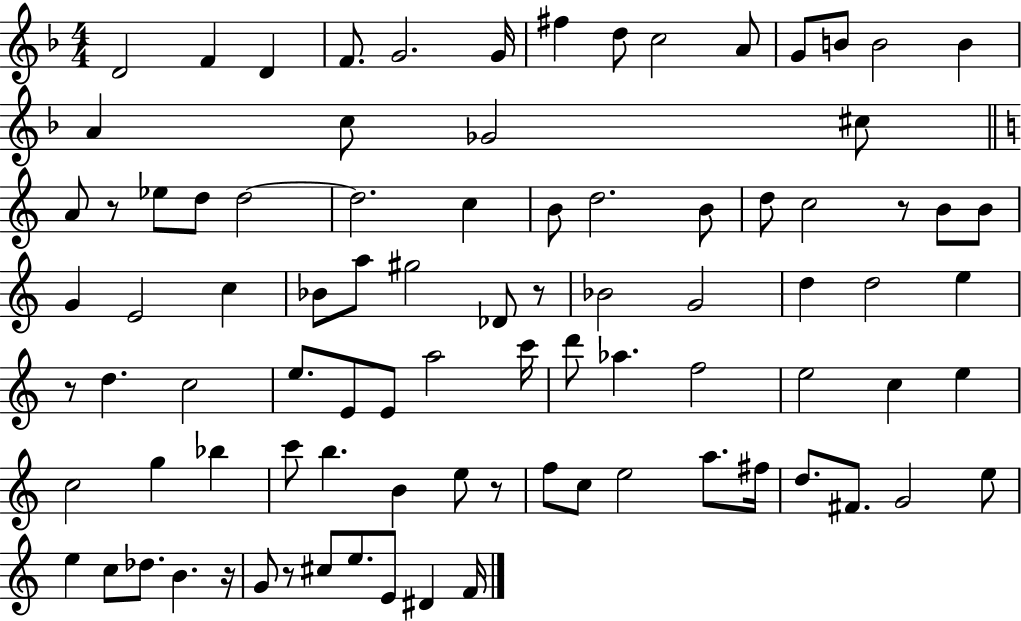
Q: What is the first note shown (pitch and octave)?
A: D4